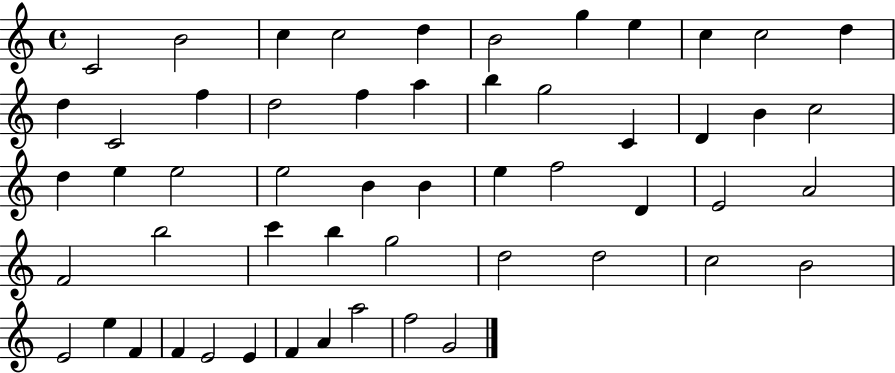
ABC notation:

X:1
T:
M:C
L:1/8
K:C
C4 B4 | c2 c4 d2 | B4 g2 e2 | c2 c4 d2 |
d2 C4 f2 | d4 f2 a2 | b2 g4 C2 | D2 B2 c4 |
d2 e2 e4 | e4 B2 B2 | e2 f4 D2 | E4 A4 |
F4 b4 | c'2 b2 g4 | d4 d4 | c4 B4 |
E4 e2 F2 | F2 E4 E2 | F2 A2 a4 | f4 G4 |]